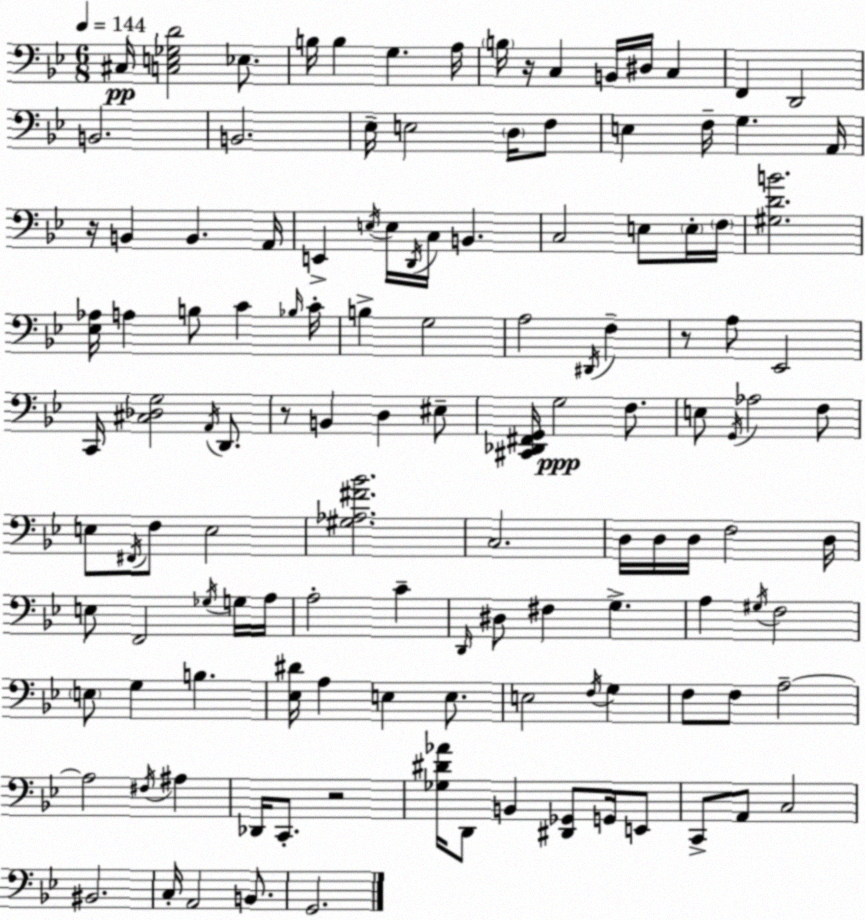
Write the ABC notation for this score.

X:1
T:
M:6/8
L:1/8
Q:1/4=144
K:Gm clef=bass
!pp!^C,/2 [=C,=E,_G,D]4 _E,3/2 | =B,/2 =B,2 G,3 A,/2 | =B,/2 z/2 C,2 =B,,/2 ^D,/2 C,2 | F,,2 D,,4 |
=B,,6 | =B,,6 | !tenuto!E,/2 =E,4 D,/2 F, | =E,2 !tenuto!F,/2 G,3 A,,/2 |
z/2 =B,,2 =B,,3 A,,/2 | !accent!=E,,2 {/=E,/2} =E,/2 {/D,,/2} C,/2 =B,,3 | C,4 =E, .=E,/2 F,/2 | [^G,D=B]6 |
[E,_A,]/2 =A,2 =B, C2 {_B,/2} .C/2 | !accent!=B,2 G,4 | A,4 {/^D,,/2} !tenuto!F,2 | z A, E,,4 |
C,,/2 [^C,_D,G,]4 {/A,,/2} =D,,3/2 | z =B,,2 D,2 !tenuto!^E, | [^C,,_D,,^F,,G,,]/2 !ppp!G,4 =F,3/2 | =E, {/G,,/2} _A,4 F, |
=E, {/^F,,/2} =F, =E,4 | [^G,_A,^FB]6 | C,6 | D,/2 D,/2 D,/2 F,4 D,/2 |
=E, F,,4 {/_G,/2} =G,/2 A,/2 | .A,4 !tenuto!C2 | {D,,/2} ^D, ^F,2 !accent!G,3 | A,2 {/^G,/2} F,4 |
=E, G,2 =B,3 | [E,^D]/2 A,2 =E,2 =E,3/2 | =E,4 {/F,/2} G,2 | F, F, !tenuto!A,4- |
A,4 {/^F,/2} ^A,2 | _D,,/2 .C,,3/2 z4 | [_G,^D_A]/2 =D,, =B,,2 [^D,,_G,,] =G,,/2 =E,, | !accent!C,, A,, C,4 |
^B,,6 | .C,/2 A,,4 =B,,3/2 | G,,6 |]